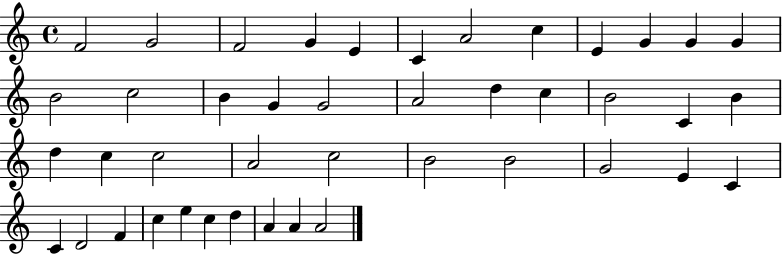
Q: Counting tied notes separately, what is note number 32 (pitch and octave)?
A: E4